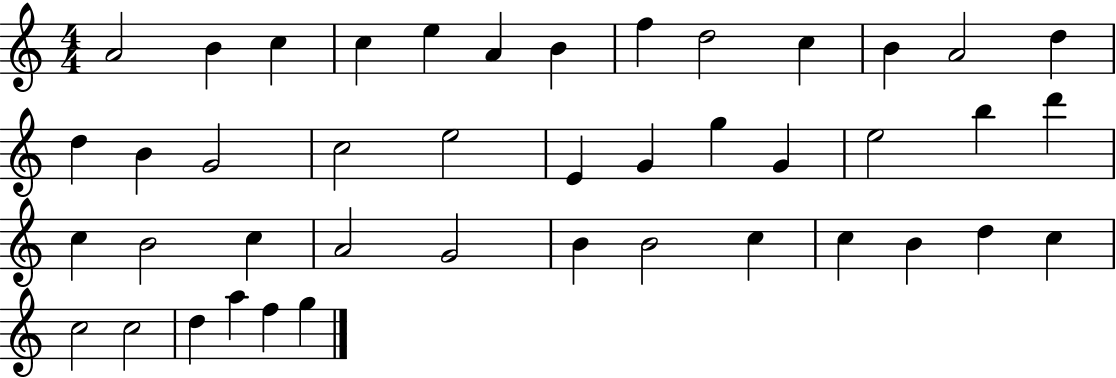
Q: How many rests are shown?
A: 0